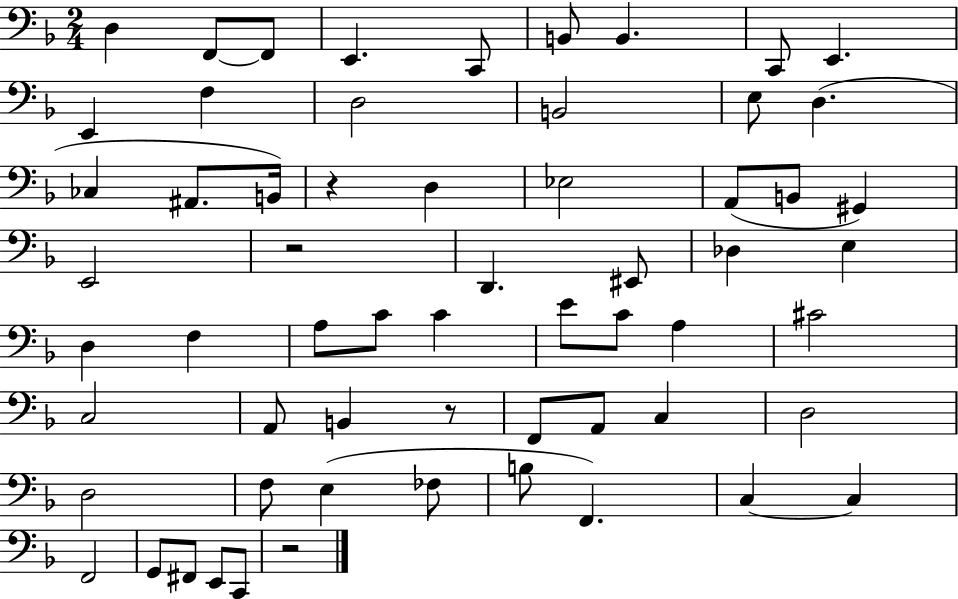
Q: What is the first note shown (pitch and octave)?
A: D3